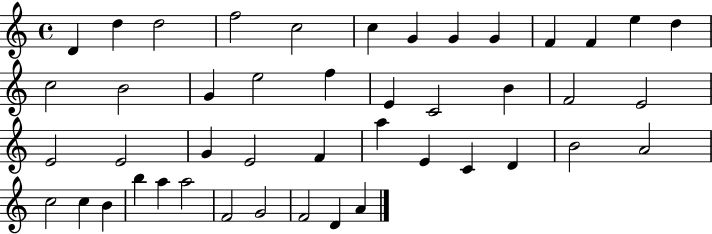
{
  \clef treble
  \time 4/4
  \defaultTimeSignature
  \key c \major
  d'4 d''4 d''2 | f''2 c''2 | c''4 g'4 g'4 g'4 | f'4 f'4 e''4 d''4 | \break c''2 b'2 | g'4 e''2 f''4 | e'4 c'2 b'4 | f'2 e'2 | \break e'2 e'2 | g'4 e'2 f'4 | a''4 e'4 c'4 d'4 | b'2 a'2 | \break c''2 c''4 b'4 | b''4 a''4 a''2 | f'2 g'2 | f'2 d'4 a'4 | \break \bar "|."
}